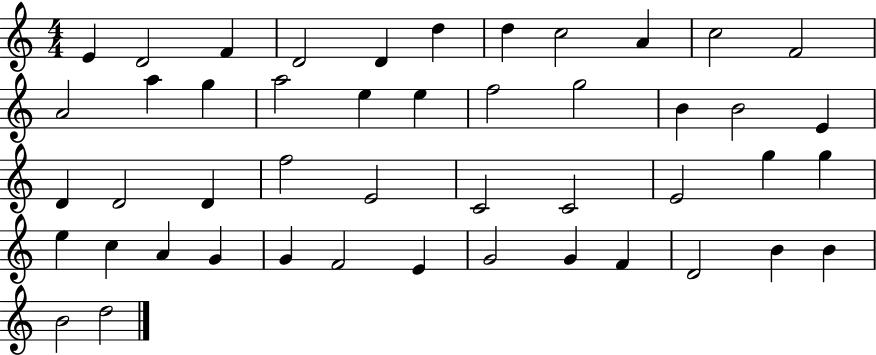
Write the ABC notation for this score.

X:1
T:
M:4/4
L:1/8
K:C
E2 D4 F2 | D4 D2 d2 | d2 c4 A2 | c4 F4 |
A4 a2 g2 | a4 e2 e2 | f4 g4 | B2 B4 E2 |
D2 D4 D2 | f4 E4 | C4 C4 | E4 g2 g2 |
e2 c2 A2 G2 | G2 F4 E2 | G4 G2 F2 | D4 B2 B2 |
B4 d4 |]